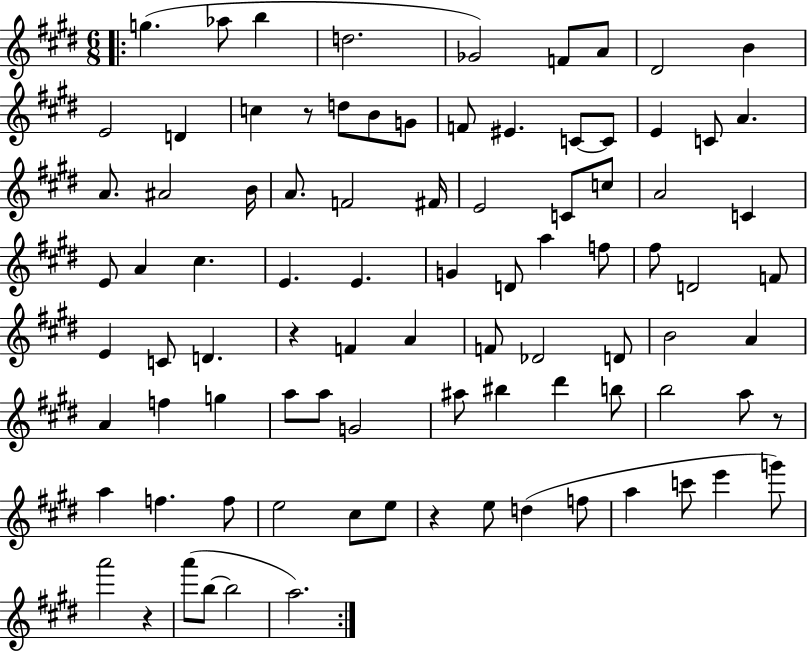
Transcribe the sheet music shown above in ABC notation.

X:1
T:
M:6/8
L:1/8
K:E
|: (=g3 _a b2 | =d6 | _G4) =F A | D4 B2 |
E4 =D2 | =c2 z =d B =G | =F ^E3 =C- =C | E2 =C A3 |
A3/2 ^A4 B/2 | A3/2 =F4 ^F/2 | E4 =C =c | A4 =C2 |
E A2 c3 | E3 E3 | =G2 =D a2 =f | f =D4 =F |
E2 =C =D3 | z2 =F2 A2 | =F _D4 =D | B4 A2 |
A2 =f2 =g2 | a a =G4 | ^a ^b2 d'2 =b | b4 a z |
a2 =f3 =f | e4 c e | z2 e (=d2 =f | a2 =c' e'2 =g') |
a'4 z2 | (a' b- b4 | a6) :|